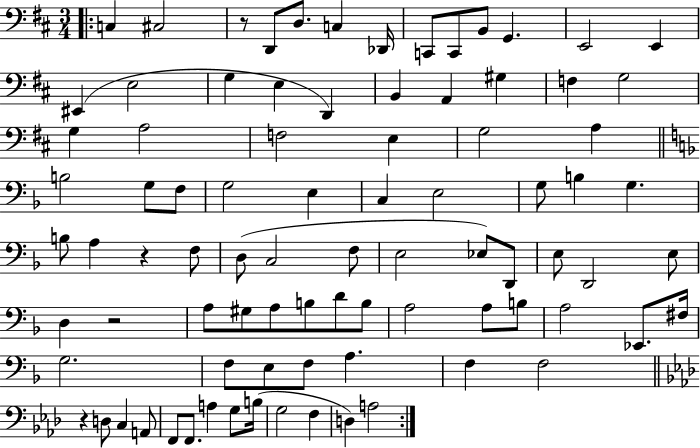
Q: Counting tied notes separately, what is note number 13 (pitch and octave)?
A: E#2